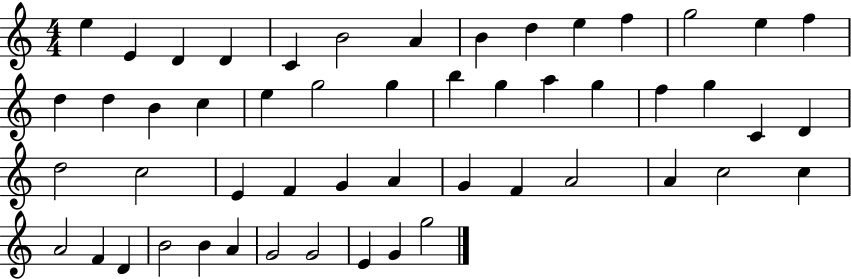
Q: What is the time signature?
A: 4/4